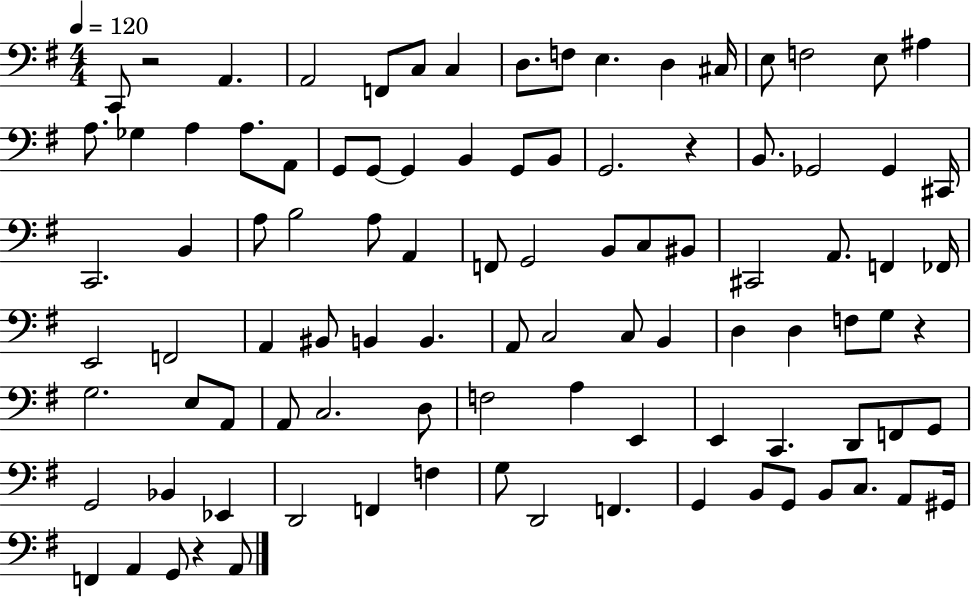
X:1
T:
M:4/4
L:1/8
Q:1/4=120
K:G clef=bass
C,, z4 A,,3 | A,,4 =F,, C, C,2 | D,3/2 =F, E,3 D,2 ^C,/2 | E, =F,4 E, ^A,2 |
A,3/2 _G,2 A,2 A,3/2 A,, | G,, G,,- G,,2 B,,2 G,, B,, | G,,6 z2 | B,,3/2 _G,,4 _G,,2 ^C,,/2 |
C,,6 B,,2 | A, B,4 A, A,,2 | =F,, G,,4 B,, C, ^B,, | ^C,,4 A,,3/2 =F,,2 _F,,/2 |
E,,4 =F,,4 | A,,2 ^B,, =B,,2 =B,,3 | A,, C,4 C, B,,2 | D,2 D,2 =F, G, z2 |
G,6 E, A,, | A,, C,6 D, | =F,4 A,2 E,,2 | E,,2 C,,3 D,, =F,, G,, |
G,,4 _B,,2 _E,,2 | D,,4 =F,,2 =F,2 | G, D,,4 =F,,3 | G,,2 B,, G,, B,, C,3/2 A,, ^G,,/2 |
=F,,2 A,,2 G,, z2 A,, |]